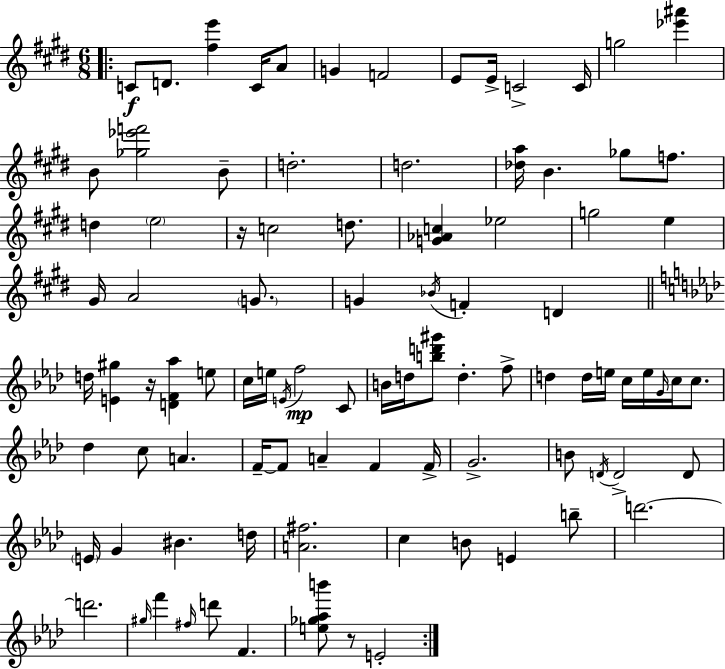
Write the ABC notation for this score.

X:1
T:
M:6/8
L:1/8
K:E
|: !f!=C =D3/2 [fe']2 =C/2 A | =G2 =F4 | E !accent!E/2 !accent!=C4 =C/2 | =g4 [_e'^a']2 |
B [_g_e'=f']4 !tenuto!B | .=d6 | =d6 | [_da]/2 B3 _g =f3/2 |
=d2 e4 | z/2 =c4 =d3/2 | [=G_A=c]2 _e4 | =g4 e2 |
G/2 A4 =G3/2 | =G2 {/_B/2} .=F2 =D2 ||
K:Fm
=d/2 [=E^g]2 z/2 [=DFa]2 =e | c/2 =e/2 {/=E/2} !mp!f4 C | =B/2 =d/2 [=b=d'^g'] .=d3 !accent!f | =d2 =d/2 =e/2 c/2 =e/2 {G/2} c/2 c3/2 |
d2 c =A3 | !tenuto!F/2- F !tenuto!=A2 F2 !accent!F/2 | !accent!G6 | =B {/=D/2} !accent!=D4 =D |
=E/2 G2 ^B3 =d/2 | [=A^f]6 | c2 =B =E2 !tenuto!=b | =d'6- |
=d'6 | {^g/2} f'2 {^f/2} =d' =F3 | [=e_ga=b'] z .=E4 :|